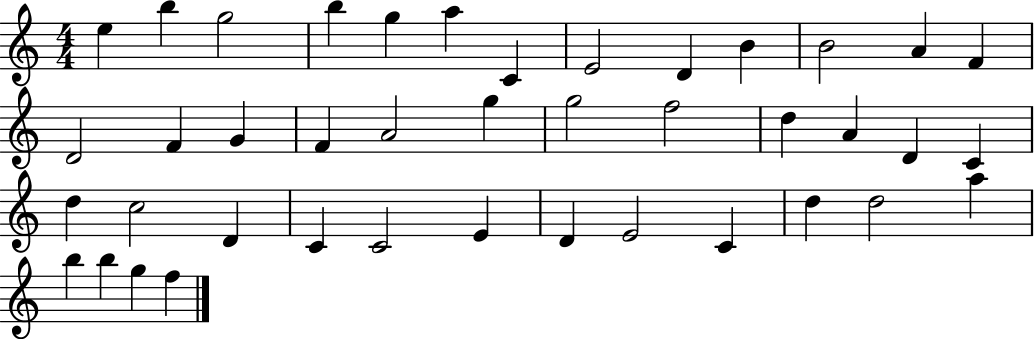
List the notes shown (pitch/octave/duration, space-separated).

E5/q B5/q G5/h B5/q G5/q A5/q C4/q E4/h D4/q B4/q B4/h A4/q F4/q D4/h F4/q G4/q F4/q A4/h G5/q G5/h F5/h D5/q A4/q D4/q C4/q D5/q C5/h D4/q C4/q C4/h E4/q D4/q E4/h C4/q D5/q D5/h A5/q B5/q B5/q G5/q F5/q